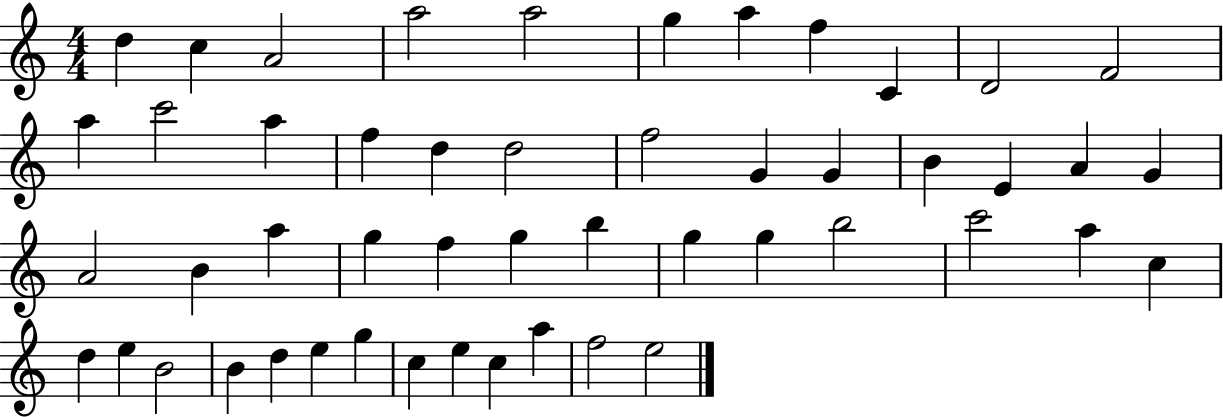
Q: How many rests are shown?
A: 0